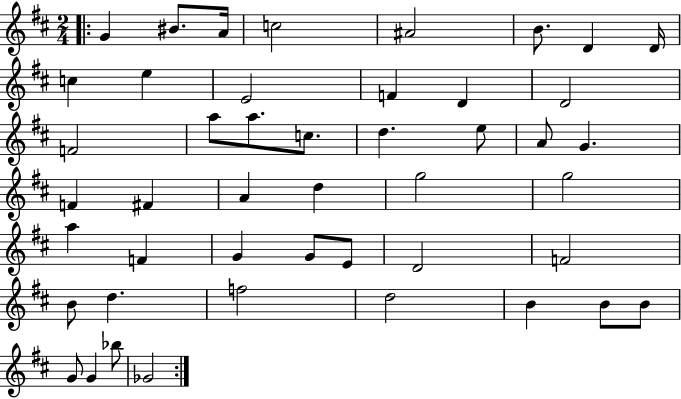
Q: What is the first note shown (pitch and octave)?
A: G4